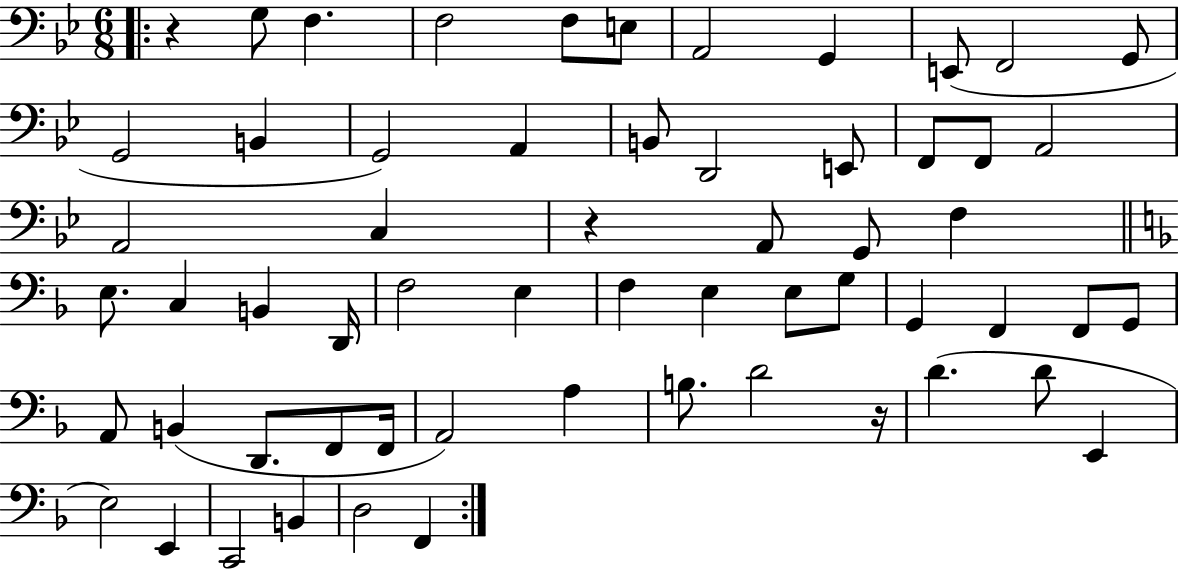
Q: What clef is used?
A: bass